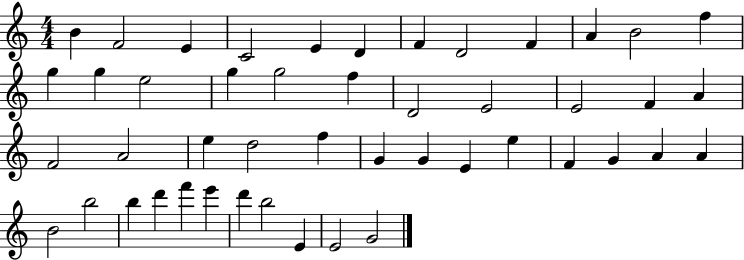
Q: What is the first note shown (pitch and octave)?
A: B4